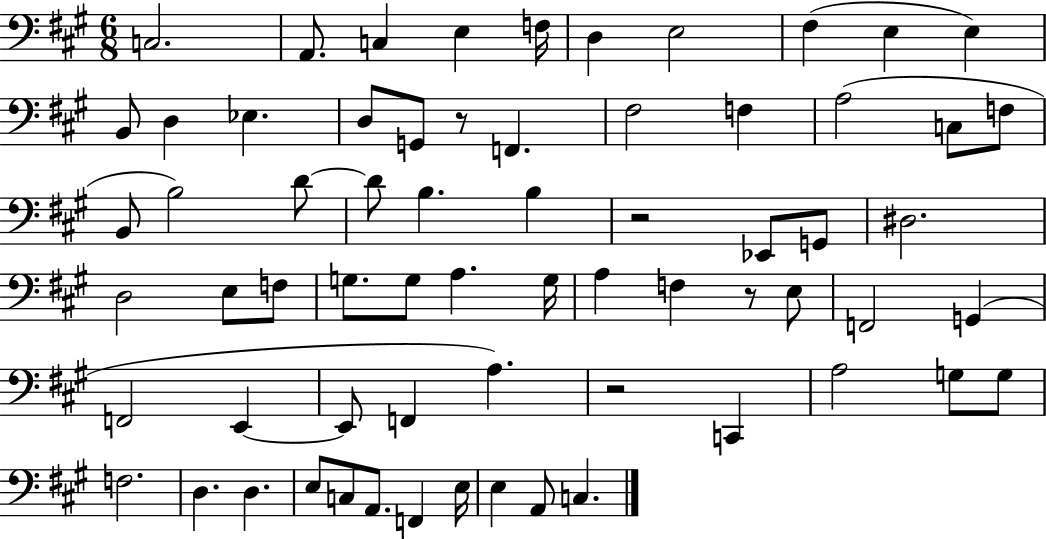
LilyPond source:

{
  \clef bass
  \numericTimeSignature
  \time 6/8
  \key a \major
  c2. | a,8. c4 e4 f16 | d4 e2 | fis4( e4 e4) | \break b,8 d4 ees4. | d8 g,8 r8 f,4. | fis2 f4 | a2( c8 f8 | \break b,8 b2) d'8~ | d'8 b4. b4 | r2 ees,8 g,8 | dis2. | \break d2 e8 f8 | g8. g8 a4. g16 | a4 f4 r8 e8 | f,2 g,4( | \break f,2 e,4~ | e,8 f,4 a4.) | r2 c,4 | a2 g8 g8 | \break f2. | d4. d4. | e8 c8 a,8. f,4 e16 | e4 a,8 c4. | \break \bar "|."
}